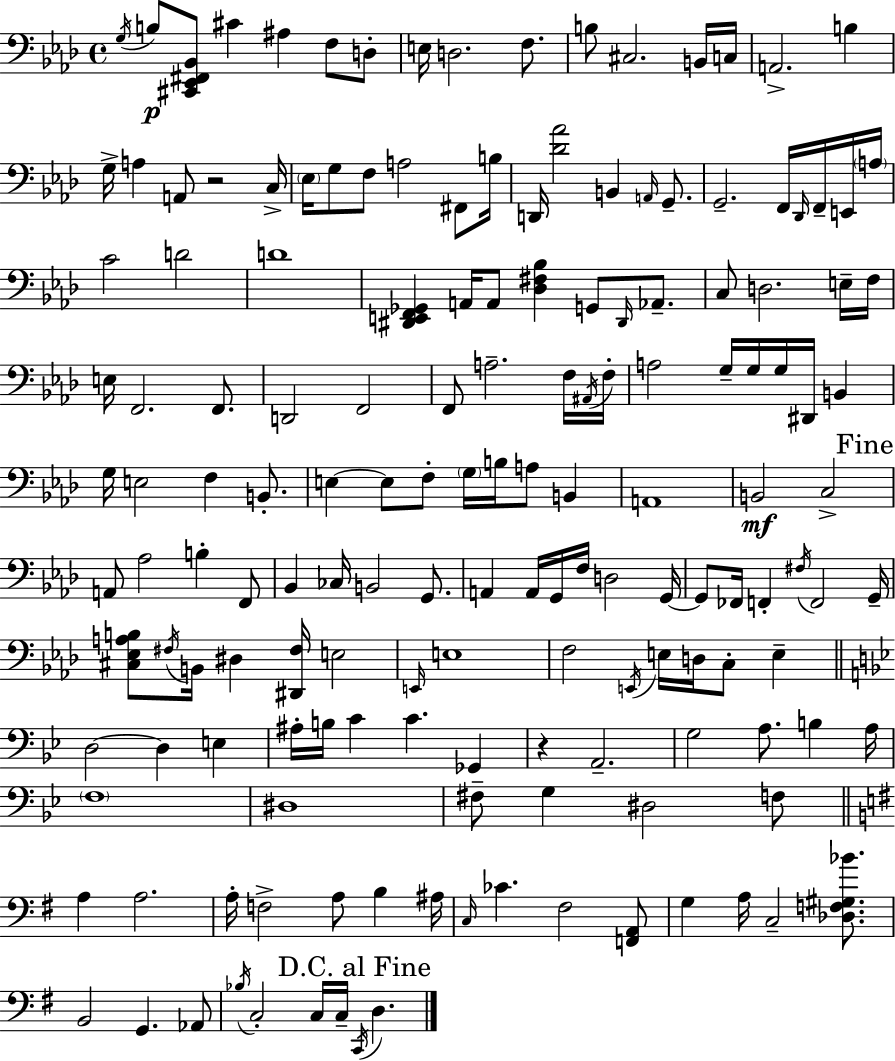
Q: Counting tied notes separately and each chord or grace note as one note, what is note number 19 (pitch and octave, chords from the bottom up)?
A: A2